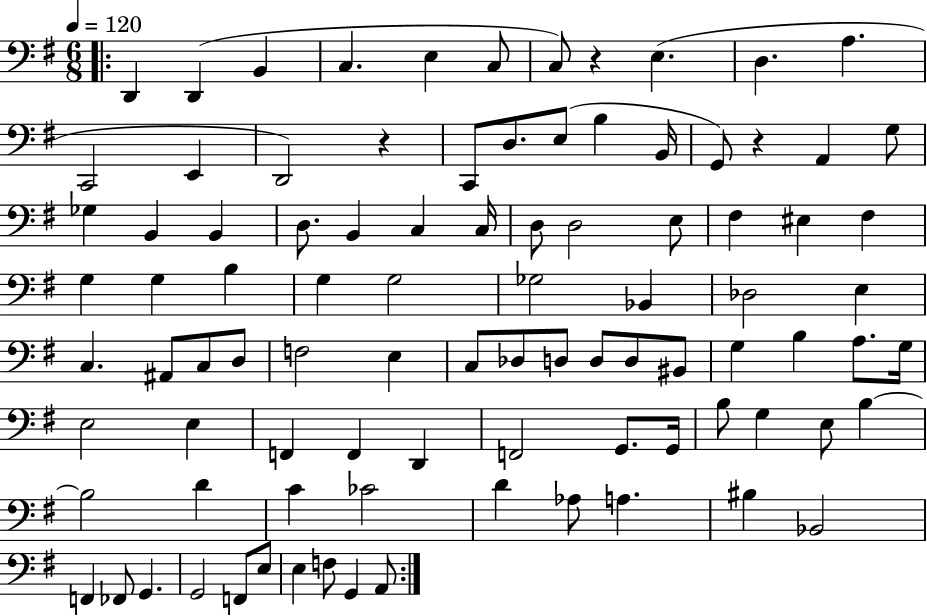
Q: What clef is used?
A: bass